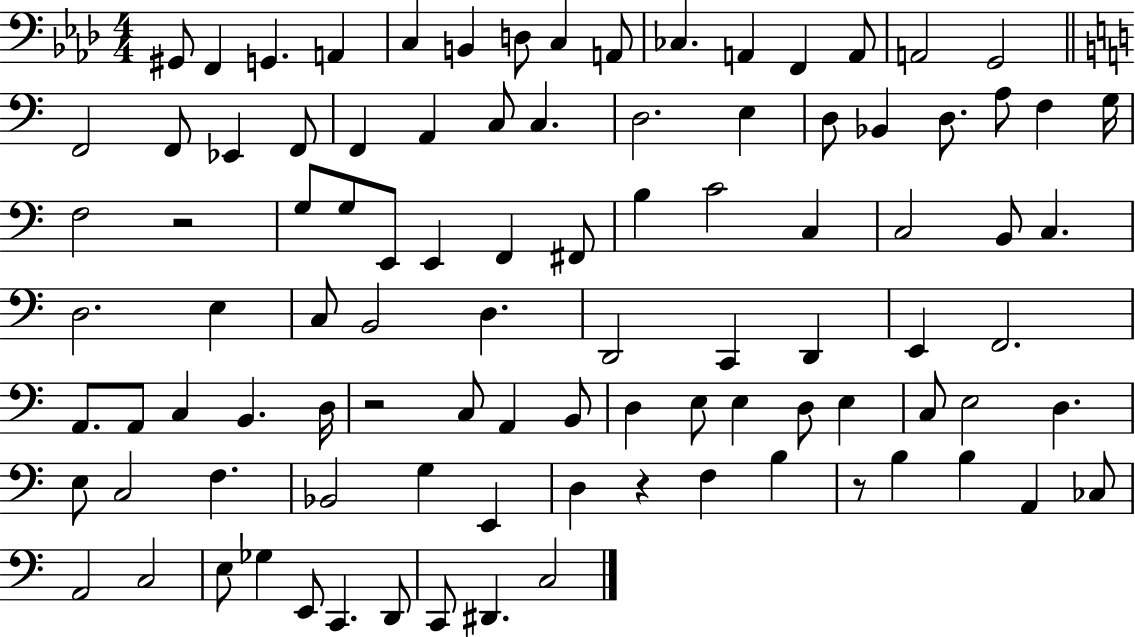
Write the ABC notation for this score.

X:1
T:
M:4/4
L:1/8
K:Ab clef=bass
^G,, F,,2 =G,,3 =A,,2 | C,2 =B,,2 =D, C,2 =A,, | _C,3 =A,,2 F,,2 =A,, | =A,,4 G,,4 ||
K:C clef=bass
F,,4 F,, _E,,2 F,, | F,,2 A,,2 C, C,3 | D,6 E,2 | D, _B,,2 D,3/2 A, F,2 G,/2 |
F,4 z4 | G, G, E,, E,,2 F,,2 ^F,, | B,2 C4 C,2 | C,4 B,, C,3 |
D,6 E,2 | C, B,,4 D,3 | D,,4 C,,2 D,,2 | E,,2 F,,6 |
A,,3/2 A,, C,2 B,,3 D,/2 | z4 C, A,,2 B,, | D,2 E, E,2 D, E,2 | C, E,4 D,3 |
E, C,4 F,3 | _B,,4 G,2 E,,2 | D,2 z2 F,2 B,2 | z B,2 B,2 A,,2 _C, |
A,,4 C,4 | E, _G,2 E,, C,,3 D,, | C,, ^D,,3 C,4 |]